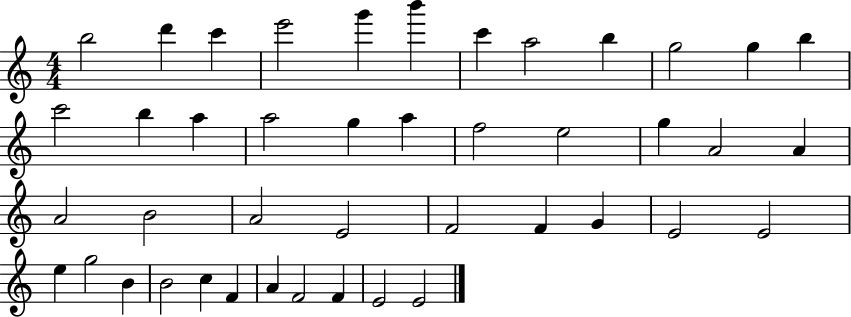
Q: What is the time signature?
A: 4/4